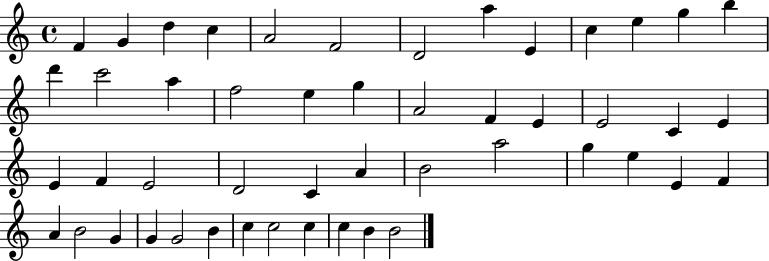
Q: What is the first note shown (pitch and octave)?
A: F4